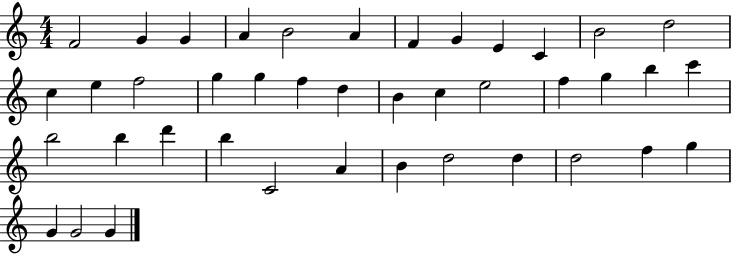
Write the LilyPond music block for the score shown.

{
  \clef treble
  \numericTimeSignature
  \time 4/4
  \key c \major
  f'2 g'4 g'4 | a'4 b'2 a'4 | f'4 g'4 e'4 c'4 | b'2 d''2 | \break c''4 e''4 f''2 | g''4 g''4 f''4 d''4 | b'4 c''4 e''2 | f''4 g''4 b''4 c'''4 | \break b''2 b''4 d'''4 | b''4 c'2 a'4 | b'4 d''2 d''4 | d''2 f''4 g''4 | \break g'4 g'2 g'4 | \bar "|."
}